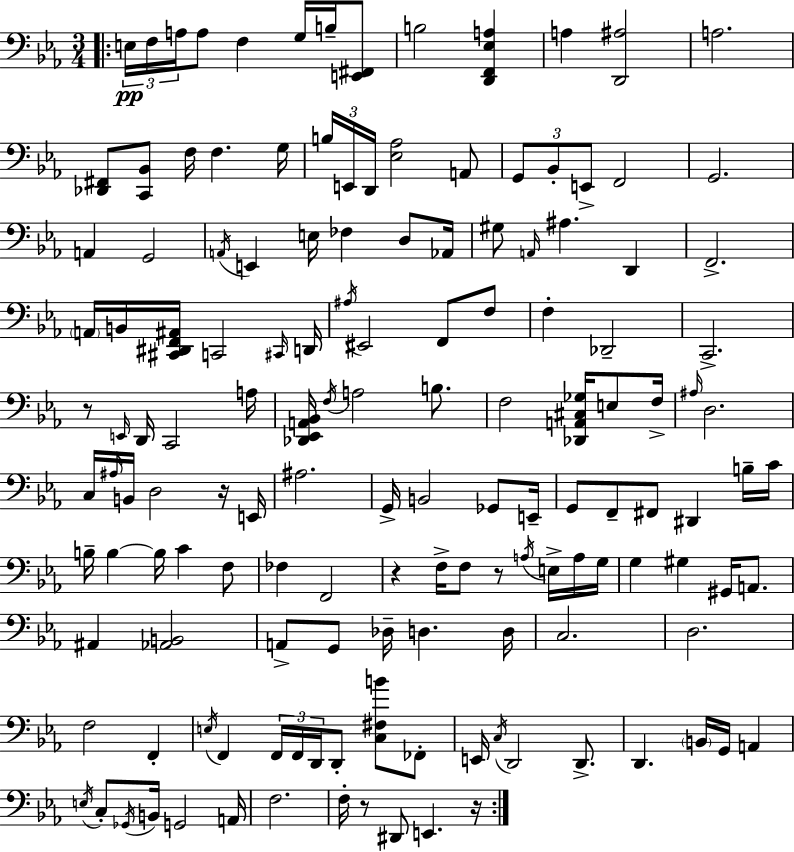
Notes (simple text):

3(E3/s F3/s A3/s) A3/e F3/q G3/s B3/s [E2,F#2]/e B3/h [D2,F2,Eb3,A3]/q A3/q [D2,A#3]/h A3/h. [Db2,F#2]/e [C2,Bb2]/e F3/s F3/q. G3/s 3(B3/s E2/s D2/s) [Eb3,Ab3]/h A2/e 3(G2/e Bb2/e E2/e) F2/h G2/h. A2/q G2/h {A2/s} E2/q E3/s Fb3/q D3/e Ab2/s G#3/e {A2/s} A#3/q. D2/q F2/h. A2/s B2/s [C#2,D#2,F2,A#2]/s C2/h {C#2/s} D2/s {A#3/s} E#2/h F2/e F3/e F3/q Db2/h C2/h. R/e {E2/s} D2/s C2/h A3/s [Db2,Eb2,A2,Bb2]/s {F3/s} A3/h B3/e. F3/h [Db2,A2,C#3,Gb3]/s E3/e F3/s {A#3/s} D3/h. C3/s {A#3/s} B2/s D3/h R/s E2/s A#3/h. G2/s B2/h Gb2/e E2/s G2/e F2/e F#2/e D#2/q B3/s C4/s B3/s B3/q B3/s C4/q F3/e Fb3/q F2/h R/q F3/s F3/e R/e {A3/s} E3/s A3/s G3/s G3/q G#3/q G#2/s A2/e. A#2/q [Ab2,B2]/h A2/e G2/e Db3/s D3/q. D3/s C3/h. D3/h. F3/h F2/q {E3/s} F2/q 3(F2/s F2/s D2/s) D2/e [C3,F#3,B4]/e Fb2/e E2/s {C3/s} D2/h D2/e. D2/q. B2/s G2/s A2/q {E3/s} C3/e {Gb2/s} B2/s G2/h A2/s F3/h. F3/s R/e D#2/e E2/q. R/s